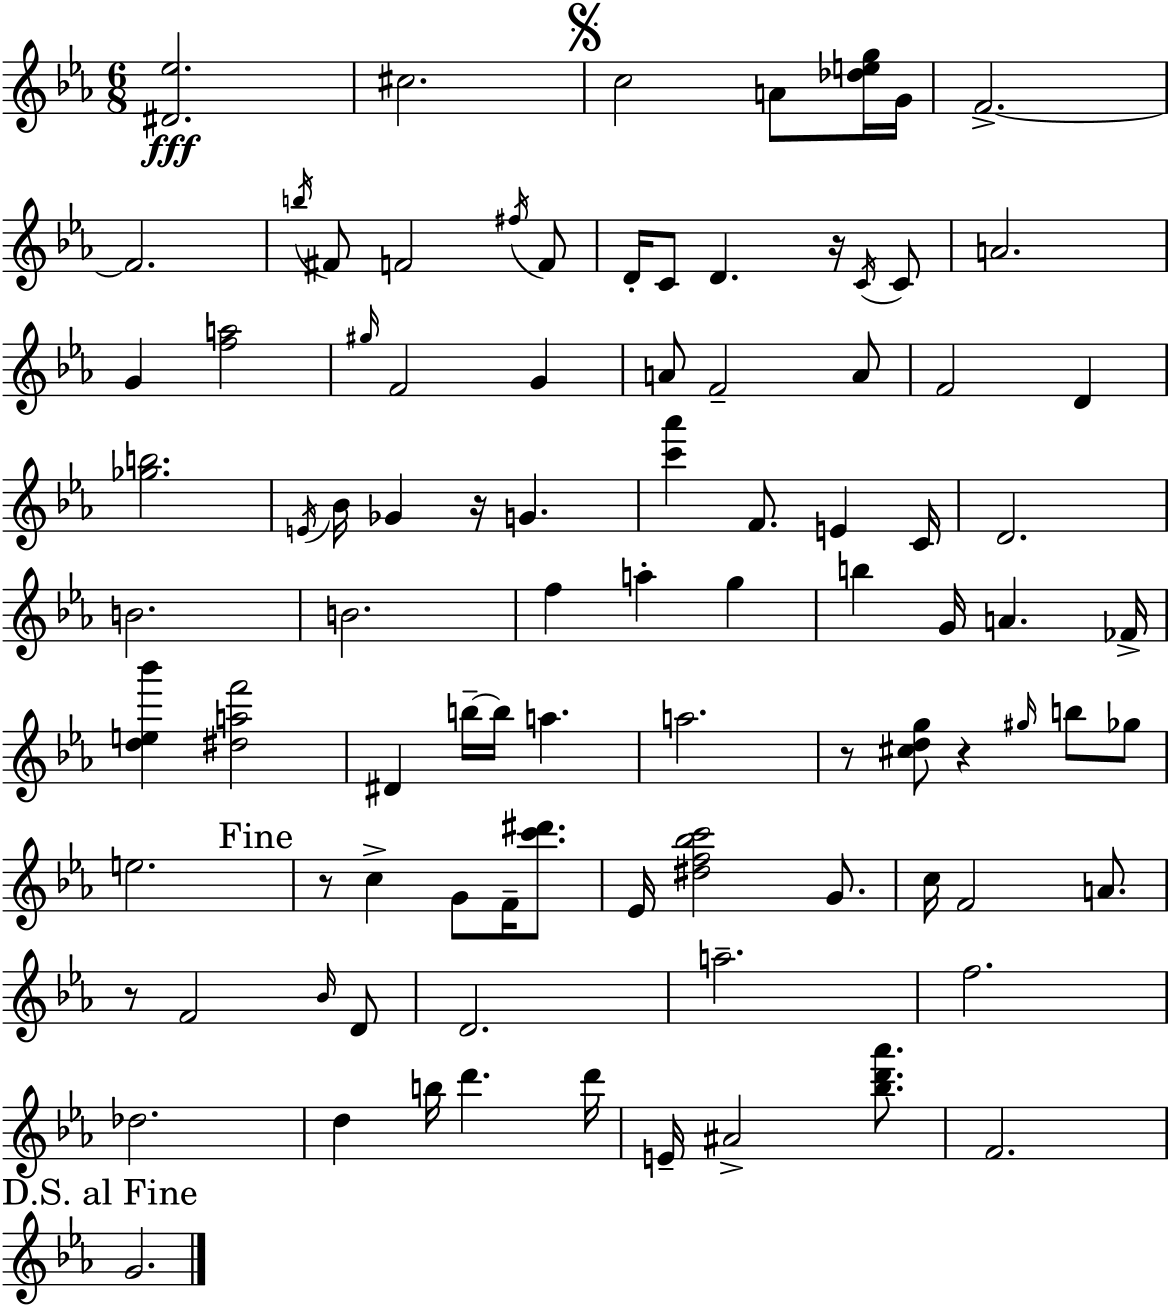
[D#4,Eb5]/h. C#5/h. C5/h A4/e [Db5,E5,G5]/s G4/s F4/h. F4/h. {B5/s} F#4/e F4/h {F#5/s} F4/e D4/s C4/e D4/q. R/s {C4/s} C4/e A4/h. G4/q [F5,A5]/h {G#5/s} F4/h G4/q A4/e F4/h A4/e F4/h D4/q [Gb5,B5]/h. {E4/s} Bb4/s Gb4/q R/s G4/q. [C6,Ab6]/q F4/e. E4/q C4/s D4/h. B4/h. B4/h. F5/q A5/q G5/q B5/q G4/s A4/q. Fb4/s [D5,E5,Bb6]/q [D#5,A5,F6]/h D#4/q B5/s B5/s A5/q. A5/h. R/e [C#5,D5,G5]/e R/q {G#5/s} B5/e Gb5/e E5/h. R/e C5/q G4/e F4/s [C6,D#6]/e. Eb4/s [D#5,F5,Bb5,C6]/h G4/e. C5/s F4/h A4/e. R/e F4/h {Bb4/s} D4/e D4/h. A5/h. F5/h. Db5/h. D5/q B5/s D6/q. D6/s E4/s A#4/h [Bb5,D6,Ab6]/e. F4/h. G4/h.